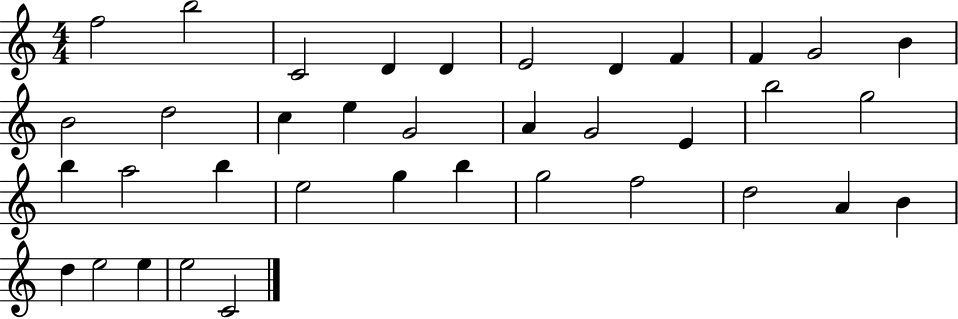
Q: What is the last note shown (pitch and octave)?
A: C4